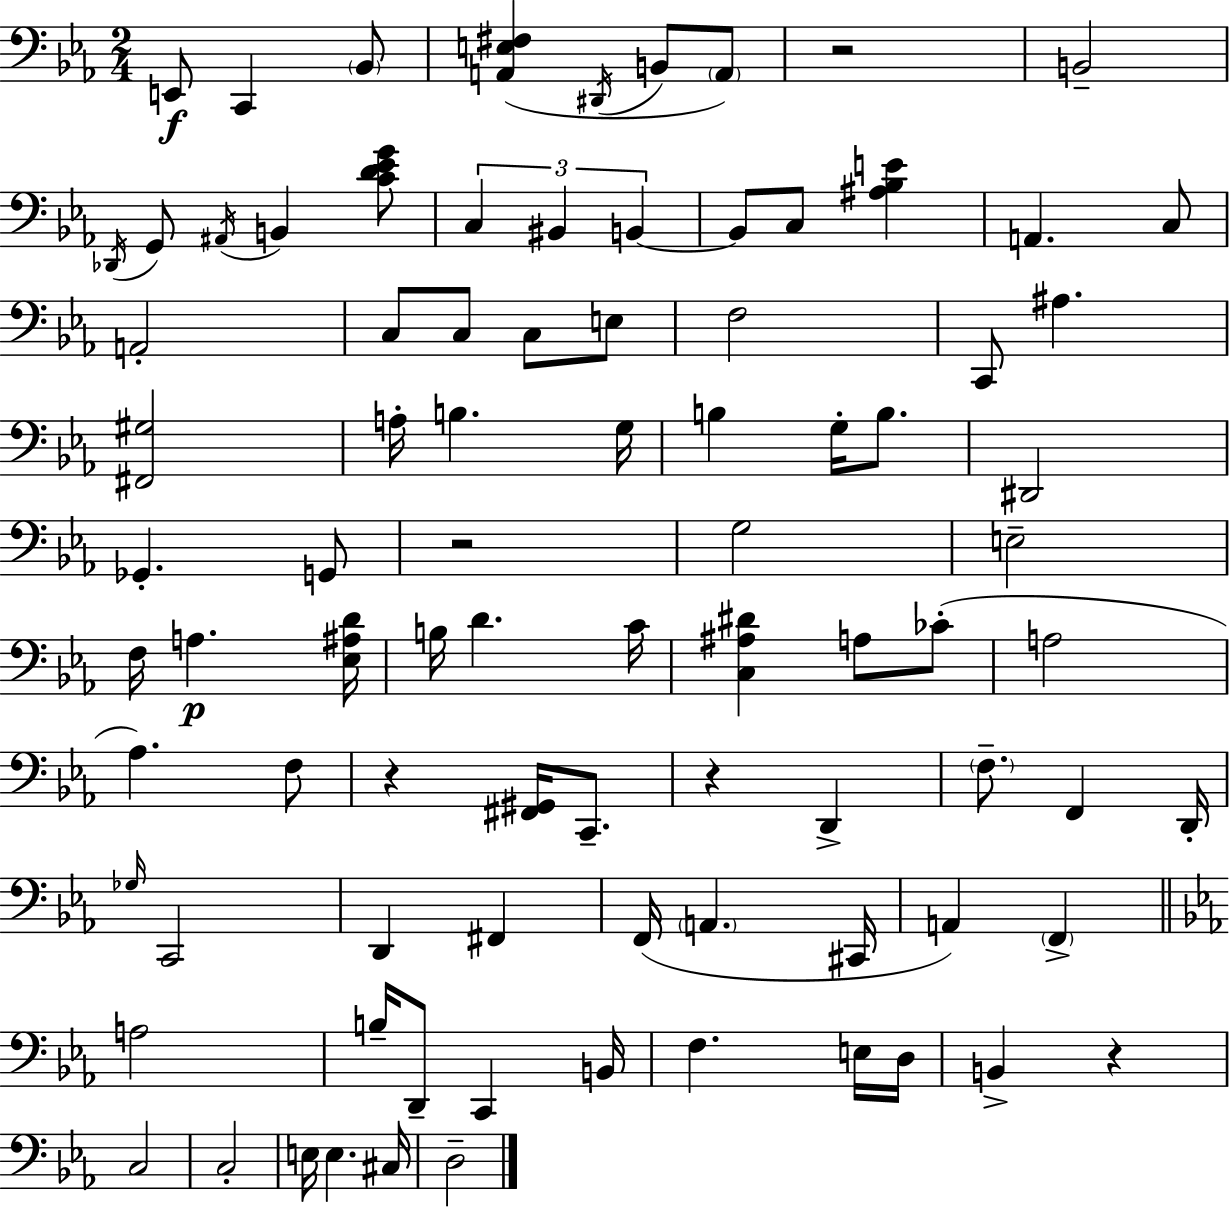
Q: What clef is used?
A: bass